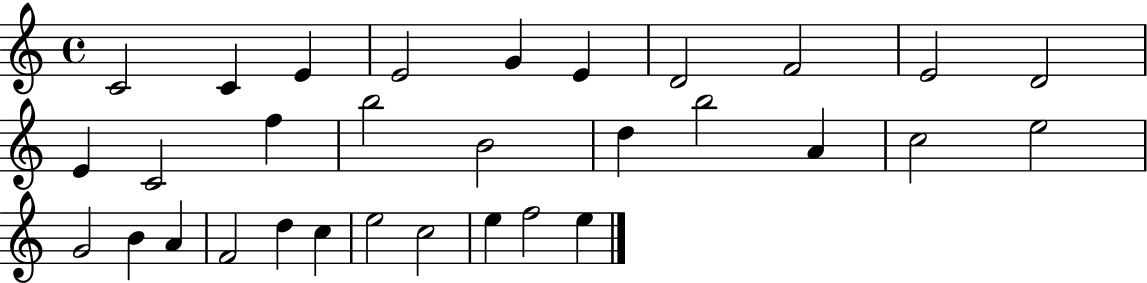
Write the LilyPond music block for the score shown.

{
  \clef treble
  \time 4/4
  \defaultTimeSignature
  \key c \major
  c'2 c'4 e'4 | e'2 g'4 e'4 | d'2 f'2 | e'2 d'2 | \break e'4 c'2 f''4 | b''2 b'2 | d''4 b''2 a'4 | c''2 e''2 | \break g'2 b'4 a'4 | f'2 d''4 c''4 | e''2 c''2 | e''4 f''2 e''4 | \break \bar "|."
}